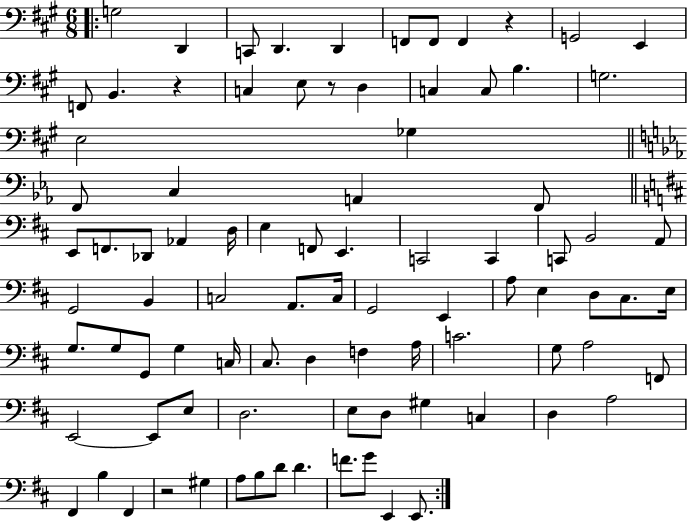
X:1
T:
M:6/8
L:1/8
K:A clef=bass
|: =G,4 D,,2 | =C,, D,,3 D,,2 | =F,, =F,, =F,,2 z2 | =G,,4 E,,2 |
=F,, B,,3 z2 | =C,2 E, z D,2 | =C,2 =C, B,3 | =G,6 |
E,4 _G,2 ||
K:Cm clef=bass
F,, C,2 =A,,2 F,, ||
K:D clef=bass
E,, =F,,3/2 _D,, _A,,2 =D,/2 | E,2 =F,, E,,3 | =C,,4 =C,,2 | =C,, B,,4 A,, |
G,,4 B,,2 | =C,4 A,,3/2 =C,/2 | G,,4 E,,2 | A, E,2 D, C,3/2 E,/2 |
G,3/2 G, G,, G,2 =C,/2 | C,3/2 D,2 =F,2 A,/2 | =C6 | G, A,4 =F,, |
E,,4- E,, E, | D,6 | E, D, ^G,2 =C,2 | D,2 A,4 |
F,,2 B,2 F,,2 | z4 ^G,2 | A, B, D D3 | =F3/2 G E,,2 E,,3/2 :|